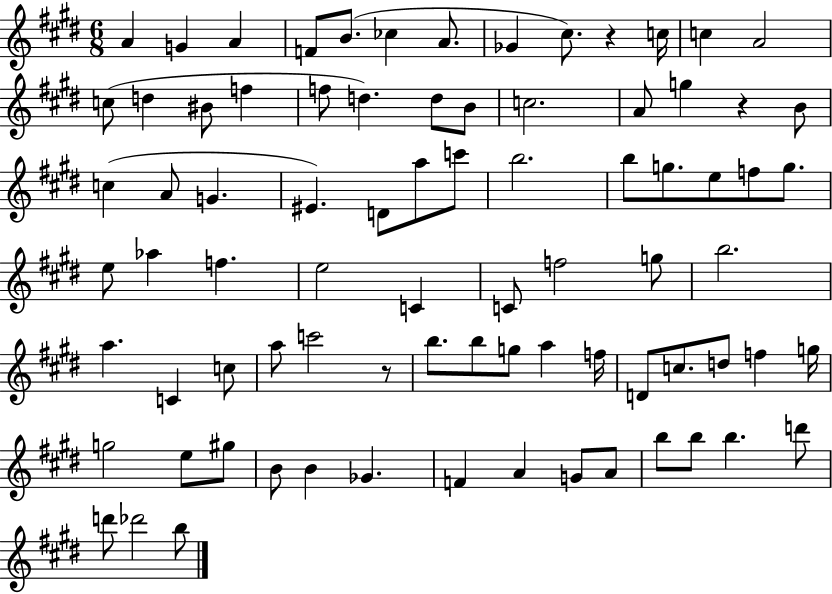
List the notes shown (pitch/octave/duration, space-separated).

A4/q G4/q A4/q F4/e B4/e. Cb5/q A4/e. Gb4/q C#5/e. R/q C5/s C5/q A4/h C5/e D5/q B#4/e F5/q F5/e D5/q. D5/e B4/e C5/h. A4/e G5/q R/q B4/e C5/q A4/e G4/q. E#4/q. D4/e A5/e C6/e B5/h. B5/e G5/e. E5/e F5/e G5/e. E5/e Ab5/q F5/q. E5/h C4/q C4/e F5/h G5/e B5/h. A5/q. C4/q C5/e A5/e C6/h R/e B5/e. B5/e G5/e A5/q F5/s D4/e C5/e. D5/e F5/q G5/s G5/h E5/e G#5/e B4/e B4/q Gb4/q. F4/q A4/q G4/e A4/e B5/e B5/e B5/q. D6/e D6/e Db6/h B5/e